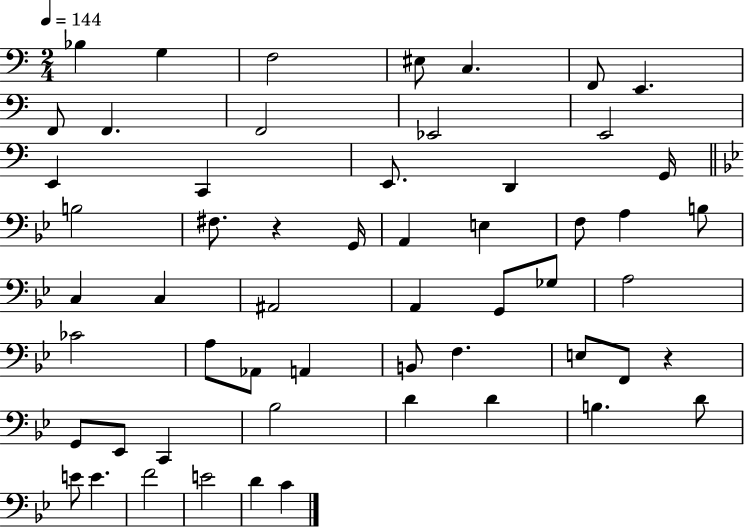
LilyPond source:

{
  \clef bass
  \numericTimeSignature
  \time 2/4
  \key c \major
  \tempo 4 = 144
  bes4 g4 | f2 | eis8 c4. | f,8 e,4. | \break f,8 f,4. | f,2 | ees,2 | e,2 | \break e,4 c,4 | e,8. d,4 g,16 | \bar "||" \break \key bes \major b2 | fis8. r4 g,16 | a,4 e4 | f8 a4 b8 | \break c4 c4 | ais,2 | a,4 g,8 ges8 | a2 | \break ces'2 | a8 aes,8 a,4 | b,8 f4. | e8 f,8 r4 | \break g,8 ees,8 c,4 | bes2 | d'4 d'4 | b4. d'8 | \break e'8 e'4. | f'2 | e'2 | d'4 c'4 | \break \bar "|."
}